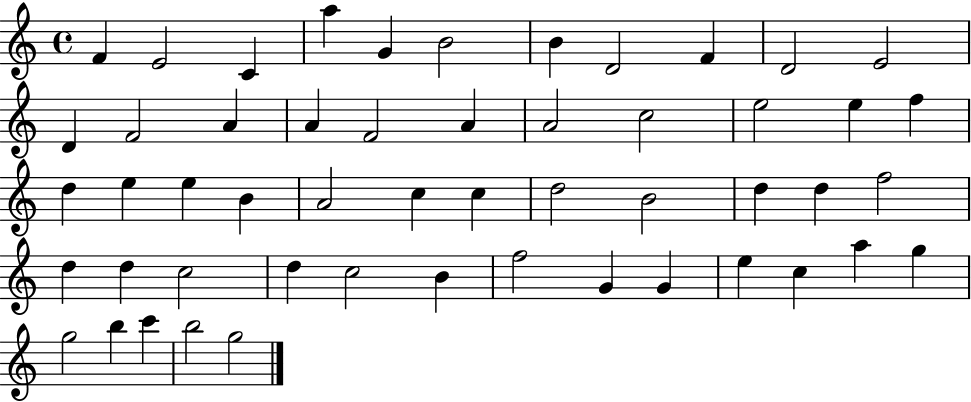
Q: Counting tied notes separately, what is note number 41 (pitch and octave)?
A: F5